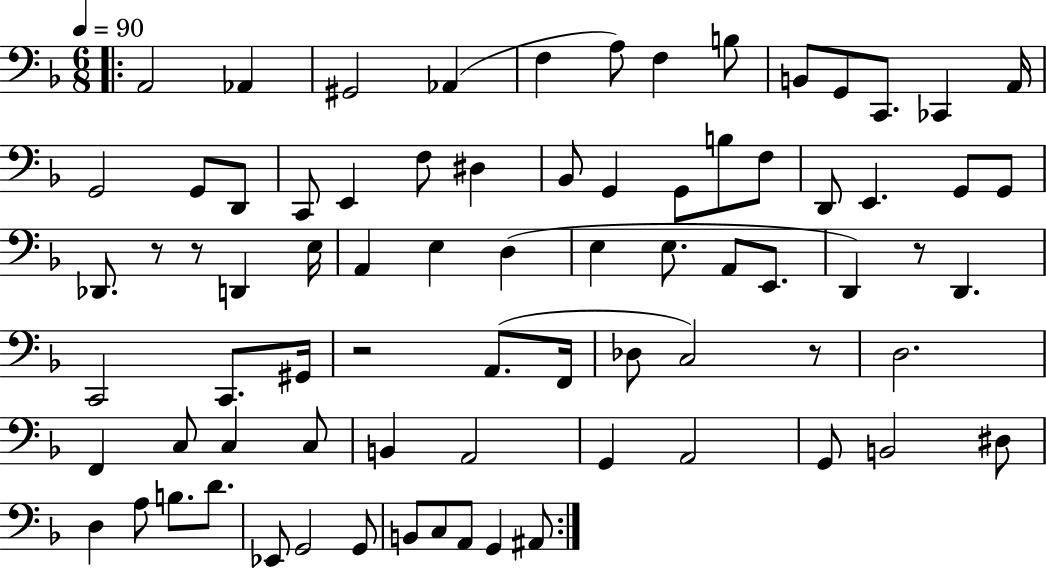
X:1
T:
M:6/8
L:1/8
Q:1/4=90
K:F clef=bass
|: A,,4 _A,,2 | ^G,,4 (_A,,2 | F,2 A,) F,2 =B, | =B,, G,, C,,3/2 _C,,2 A,,/2 |
G,,4 G,, D,, | C,, E,,2 F, ^D,2 | B,, G,,2 G,, =B, F, | D,, E,,3 G,, G,, |
_D,,3/2 z z =D,,2 E,/2 | A,,2 E,2 (D,2 | E,2 E,3/2 A,, E,,3/2 | D,,2) z D,,3 |
C,,4 C,,3/2 ^G,,/2 | z4 (A,,3/2 F,,/2 | _D, C,4) z | D,6 |
F,,2 C, C,2 C, | =B,,2 A,,4 | G,,2 A,,4 | G,, =B,,4 ^D, |
D,2 A, =B,3/2 D3/2 | _E,, G,,4 G,, | =B,, C, A,, G,,2 ^A,, :|